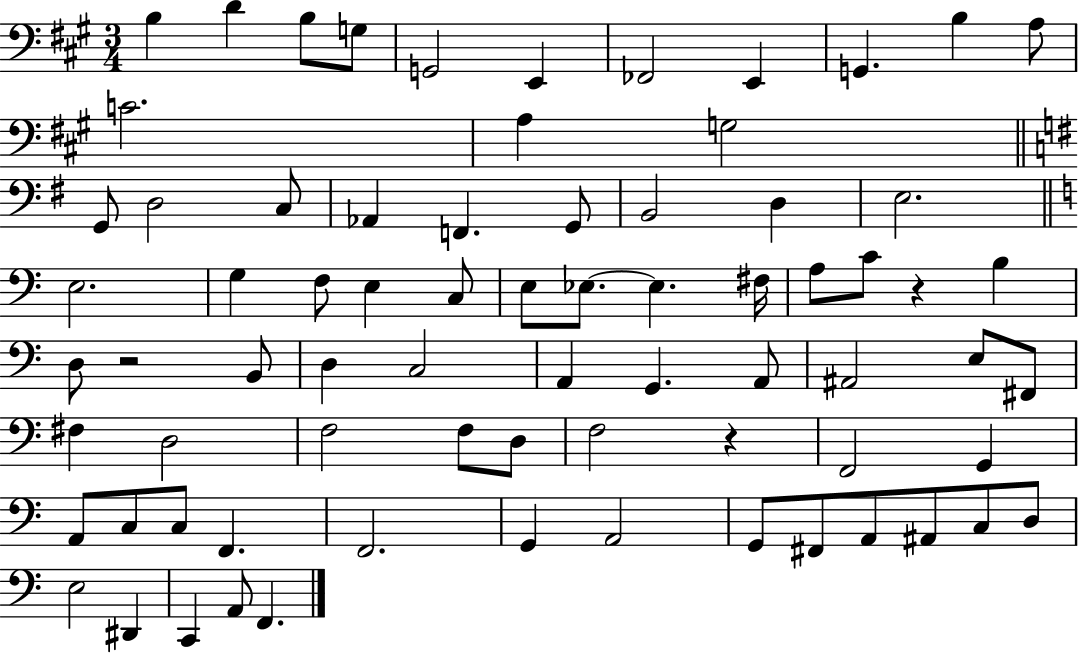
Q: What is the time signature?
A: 3/4